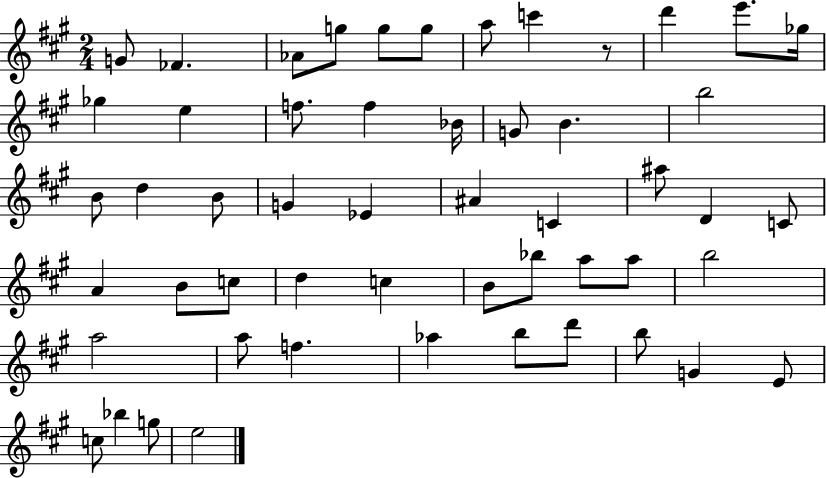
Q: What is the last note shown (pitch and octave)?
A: E5